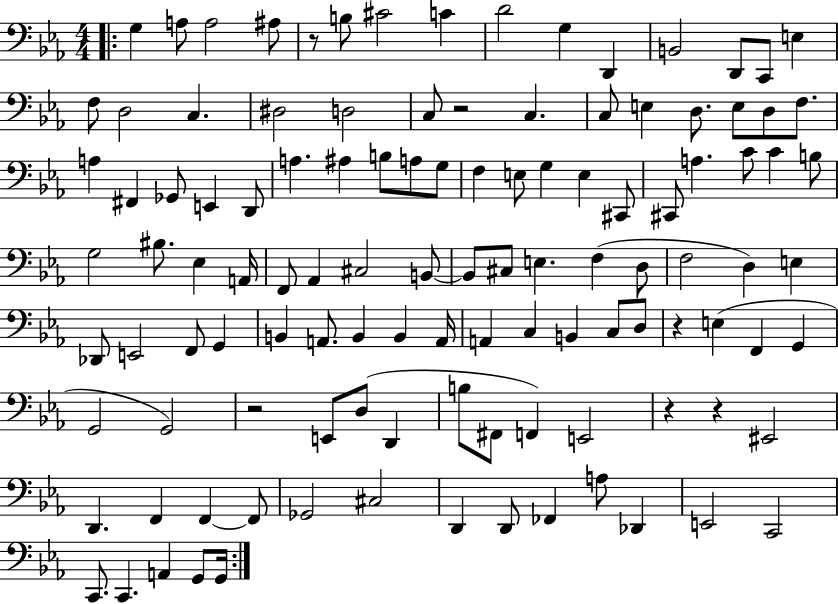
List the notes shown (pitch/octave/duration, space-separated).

G3/q A3/e A3/h A#3/e R/e B3/e C#4/h C4/q D4/h G3/q D2/q B2/h D2/e C2/e E3/q F3/e D3/h C3/q. D#3/h D3/h C3/e R/h C3/q. C3/e E3/q D3/e. E3/e D3/e F3/e. A3/q F#2/q Gb2/e E2/q D2/e A3/q. A#3/q B3/e A3/e G3/e F3/q E3/e G3/q E3/q C#2/e C#2/e A3/q. C4/e C4/q B3/e G3/h B#3/e. Eb3/q A2/s F2/e Ab2/q C#3/h B2/e B2/e C#3/e E3/q. F3/q D3/e F3/h D3/q E3/q Db2/e E2/h F2/e G2/q B2/q A2/e. B2/q B2/q A2/s A2/q C3/q B2/q C3/e D3/e R/q E3/q F2/q G2/q G2/h G2/h R/h E2/e D3/e D2/q B3/e F#2/e F2/q E2/h R/q R/q E#2/h D2/q. F2/q F2/q F2/e Gb2/h C#3/h D2/q D2/e Fb2/q A3/e Db2/q E2/h C2/h C2/e. C2/q. A2/q G2/e G2/s